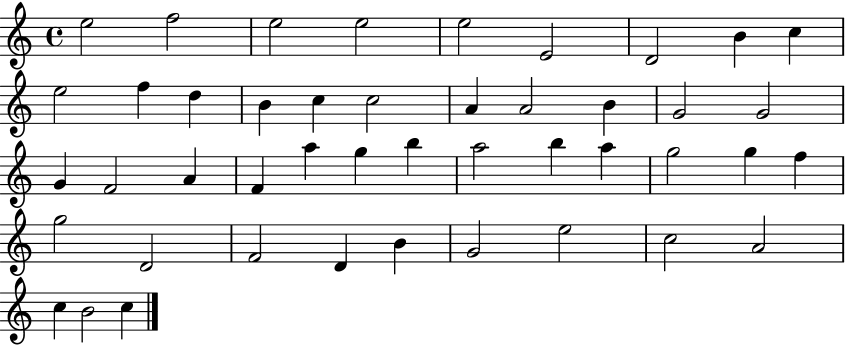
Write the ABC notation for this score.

X:1
T:
M:C
L:1/8
K:C
e4 f4 | e4 e4 | e4 E4 | D4 B2 c2 |
e4 f2 d2 | B2 c2 c4 | A2 A4 B2 | G4 G4 |
G2 F4 A2 | F2 a2 g2 b2 | a4 b2 a2 | g4 g2 f2 |
g4 D4 | F4 D2 B2 | G4 e4 | c4 A4 |
c2 B4 c2 |]